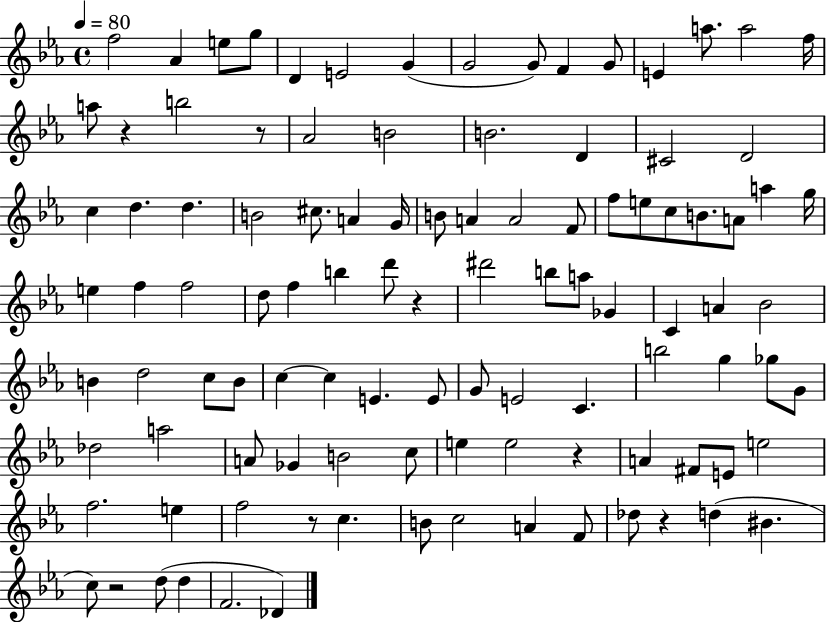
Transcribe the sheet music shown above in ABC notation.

X:1
T:
M:C
L:1/8
Q:1/4=80
K:Eb
f4 A2 =e g | D2 =E4 (G2 | G4 G) F2 G | =E2 =a3/2 =a4 f/2 |
=a z2 =b4 z | A4 =B4 | =B6 D2 | ^C4 D4 |
c2 d3 d3 | =B4 ^c3/2 =A2 G/2 | =B =A2 =A4 F | f =e c =B3/2 =A =a2 g/2 |
=e2 f2 f4 | d f2 =b2 d' z2 | ^d'4 =b =a _G2 | C2 =A2 B4 |
=B2 d4 c =B | c2- c2 =E3 =E | G =E4 C3 | =b4 g2 _g =G |
_d4 =a4 | =A _G2 =B4 c | =e2 =e4 z2 | =A2 ^F =E =e4 |
f6 =e2 | f4 z c3 | =B c4 =A2 F | _d z2 (=d2 ^B3 |
c) z4 (d d2 | F6 _D2) |]